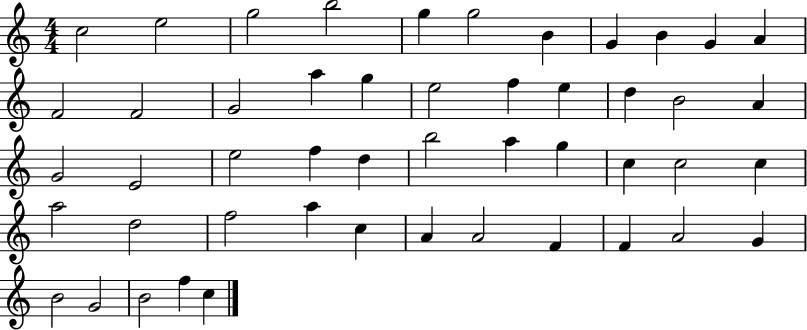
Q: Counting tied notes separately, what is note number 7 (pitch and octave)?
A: B4